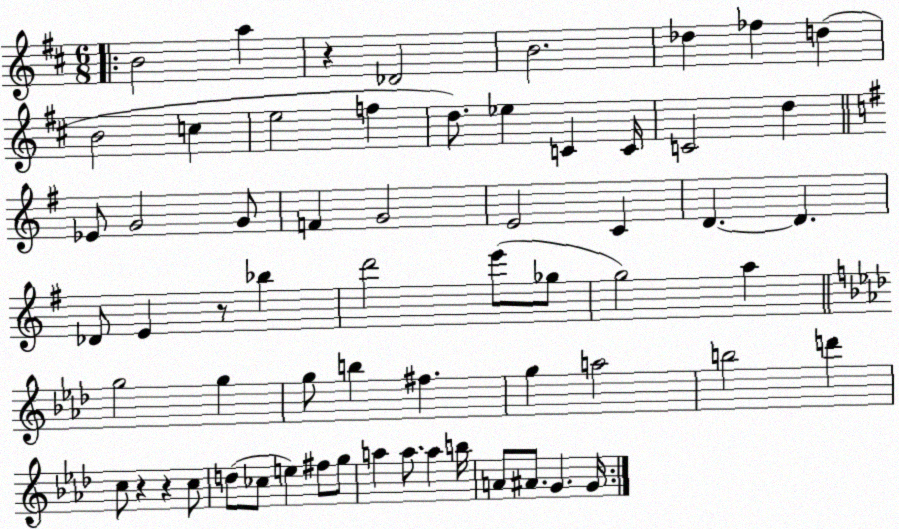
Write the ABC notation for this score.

X:1
T:
M:6/8
L:1/8
K:D
|: B4 a2 | z2 _D4 | B6 | _d2 _f2 (=d2 |
B4 =c2 | e4 =f2 | d3/2) _e2 =C2 =C/2 | =C4 d2 ||
K:Em
_E G4 G | =F2 G4 | E4 C2 | D3- D3 |
_D E2 z _b2 | d'4 (e' _g | g4) a2 ||
K:Ab
g4 g2 | g =b2 ^f3 | g2 =a4 | =b4 =d'2 |
c z2 z2 c | (=d _c =e2) ^f g | =a2 =a3/2 =a2 =b/2 | =A ^A3/2 G3 G/2 :|